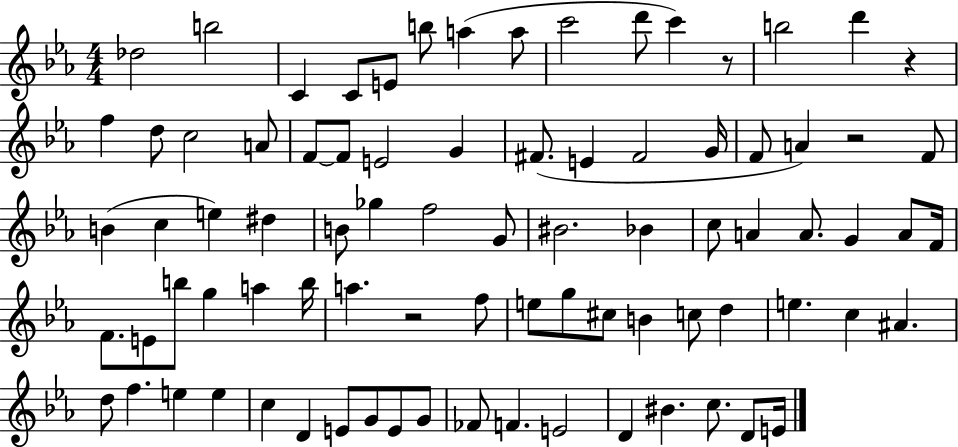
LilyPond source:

{
  \clef treble
  \numericTimeSignature
  \time 4/4
  \key ees \major
  des''2 b''2 | c'4 c'8 e'8 b''8 a''4( a''8 | c'''2 d'''8 c'''4) r8 | b''2 d'''4 r4 | \break f''4 d''8 c''2 a'8 | f'8~ f'8 e'2 g'4 | fis'8.( e'4 fis'2 g'16 | f'8 a'4) r2 f'8 | \break b'4( c''4 e''4) dis''4 | b'8 ges''4 f''2 g'8 | bis'2. bes'4 | c''8 a'4 a'8. g'4 a'8 f'16 | \break f'8. e'8 b''8 g''4 a''4 b''16 | a''4. r2 f''8 | e''8 g''8 cis''8 b'4 c''8 d''4 | e''4. c''4 ais'4. | \break d''8 f''4. e''4 e''4 | c''4 d'4 e'8 g'8 e'8 g'8 | fes'8 f'4. e'2 | d'4 bis'4. c''8. d'8 e'16 | \break \bar "|."
}